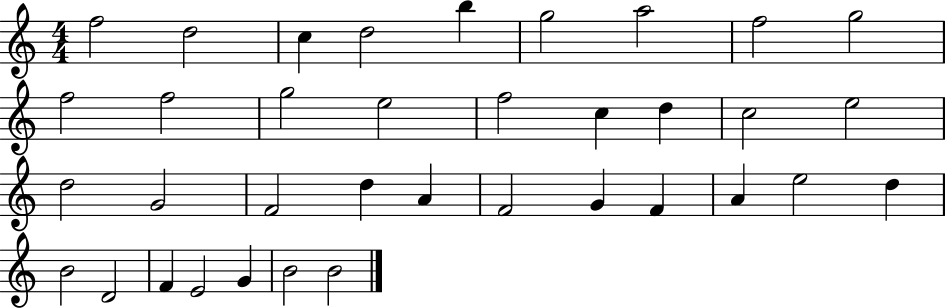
X:1
T:
M:4/4
L:1/8
K:C
f4 d4 | c2 d4 b2 | g4 a4 | f4 g4 |
f4 f4 | g4 e4 | f4 c2 d2 | c4 e4 |
d4 G4 | F4 d2 A2 | F4 G2 F2 | A2 e4 d2 |
B4 D4 | F2 E4 G2 | B4 B4 |]